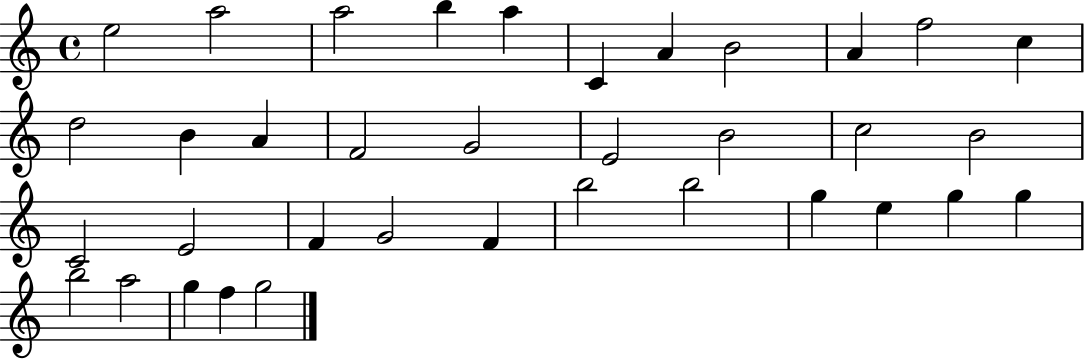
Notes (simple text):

E5/h A5/h A5/h B5/q A5/q C4/q A4/q B4/h A4/q F5/h C5/q D5/h B4/q A4/q F4/h G4/h E4/h B4/h C5/h B4/h C4/h E4/h F4/q G4/h F4/q B5/h B5/h G5/q E5/q G5/q G5/q B5/h A5/h G5/q F5/q G5/h